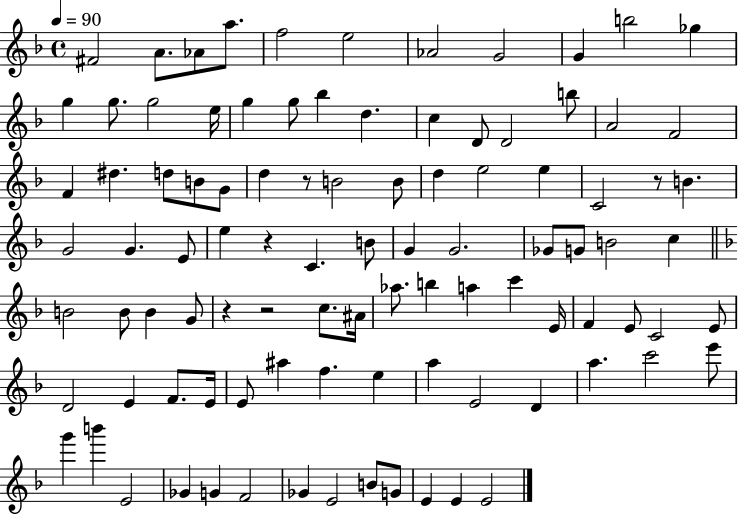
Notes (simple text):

F#4/h A4/e. Ab4/e A5/e. F5/h E5/h Ab4/h G4/h G4/q B5/h Gb5/q G5/q G5/e. G5/h E5/s G5/q G5/e Bb5/q D5/q. C5/q D4/e D4/h B5/e A4/h F4/h F4/q D#5/q. D5/e B4/e G4/e D5/q R/e B4/h B4/e D5/q E5/h E5/q C4/h R/e B4/q. G4/h G4/q. E4/e E5/q R/q C4/q. B4/e G4/q G4/h. Gb4/e G4/e B4/h C5/q B4/h B4/e B4/q G4/e R/q R/h C5/e. A#4/s Ab5/e. B5/q A5/q C6/q E4/s F4/q E4/e C4/h E4/e D4/h E4/q F4/e. E4/s E4/e A#5/q F5/q. E5/q A5/q E4/h D4/q A5/q. C6/h E6/e G6/q B6/q E4/h Gb4/q G4/q F4/h Gb4/q E4/h B4/e G4/e E4/q E4/q E4/h